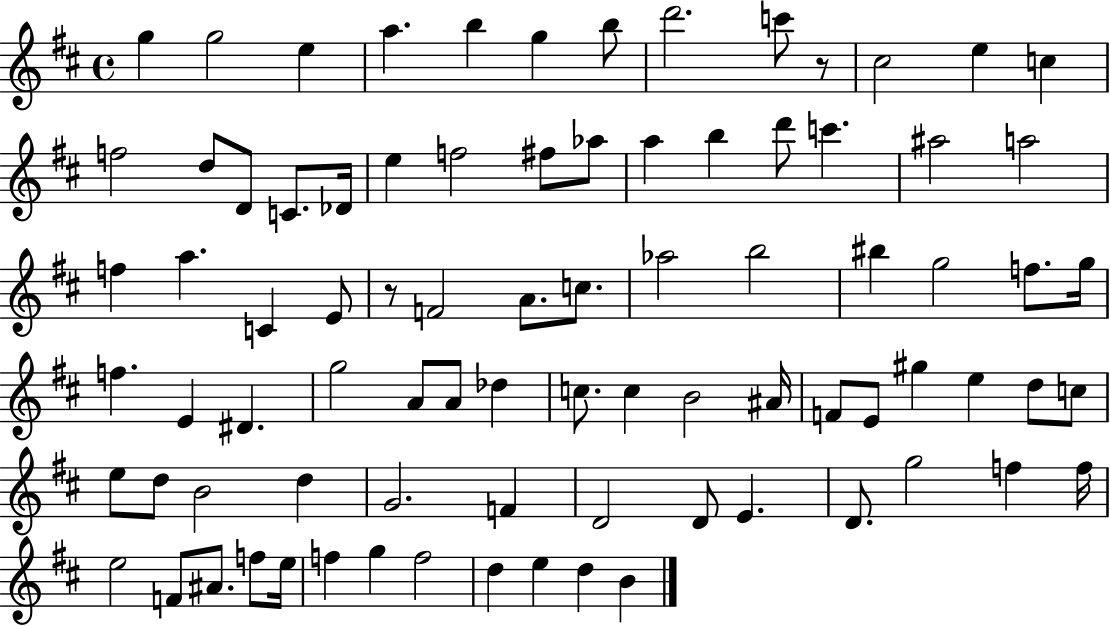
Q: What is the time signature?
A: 4/4